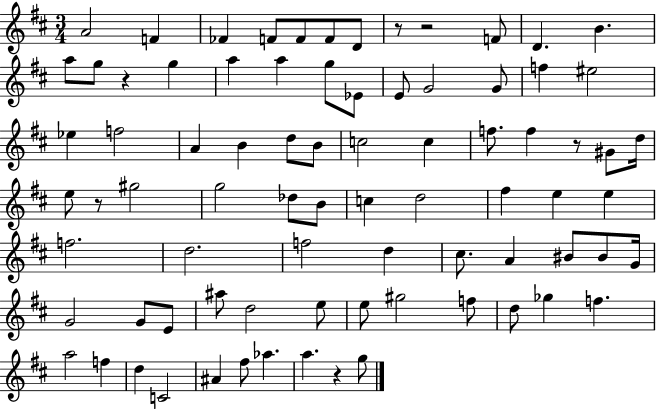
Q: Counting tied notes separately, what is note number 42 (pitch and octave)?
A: F#5